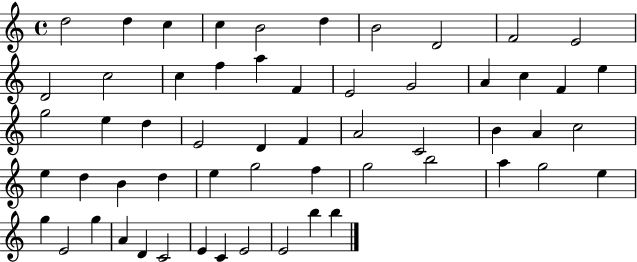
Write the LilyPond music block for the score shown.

{
  \clef treble
  \time 4/4
  \defaultTimeSignature
  \key c \major
  d''2 d''4 c''4 | c''4 b'2 d''4 | b'2 d'2 | f'2 e'2 | \break d'2 c''2 | c''4 f''4 a''4 f'4 | e'2 g'2 | a'4 c''4 f'4 e''4 | \break g''2 e''4 d''4 | e'2 d'4 f'4 | a'2 c'2 | b'4 a'4 c''2 | \break e''4 d''4 b'4 d''4 | e''4 g''2 f''4 | g''2 b''2 | a''4 g''2 e''4 | \break g''4 e'2 g''4 | a'4 d'4 c'2 | e'4 c'4 e'2 | e'2 b''4 b''4 | \break \bar "|."
}